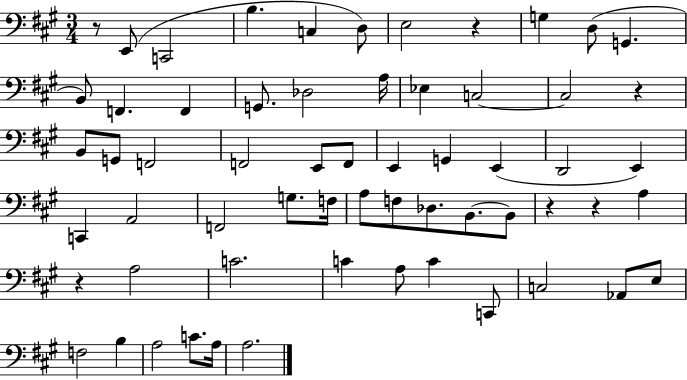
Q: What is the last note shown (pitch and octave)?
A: A3